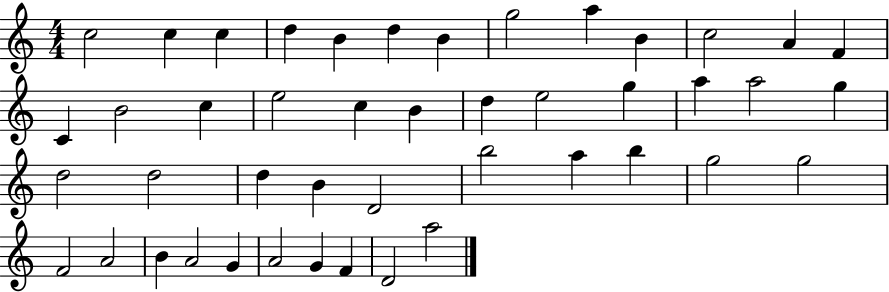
C5/h C5/q C5/q D5/q B4/q D5/q B4/q G5/h A5/q B4/q C5/h A4/q F4/q C4/q B4/h C5/q E5/h C5/q B4/q D5/q E5/h G5/q A5/q A5/h G5/q D5/h D5/h D5/q B4/q D4/h B5/h A5/q B5/q G5/h G5/h F4/h A4/h B4/q A4/h G4/q A4/h G4/q F4/q D4/h A5/h